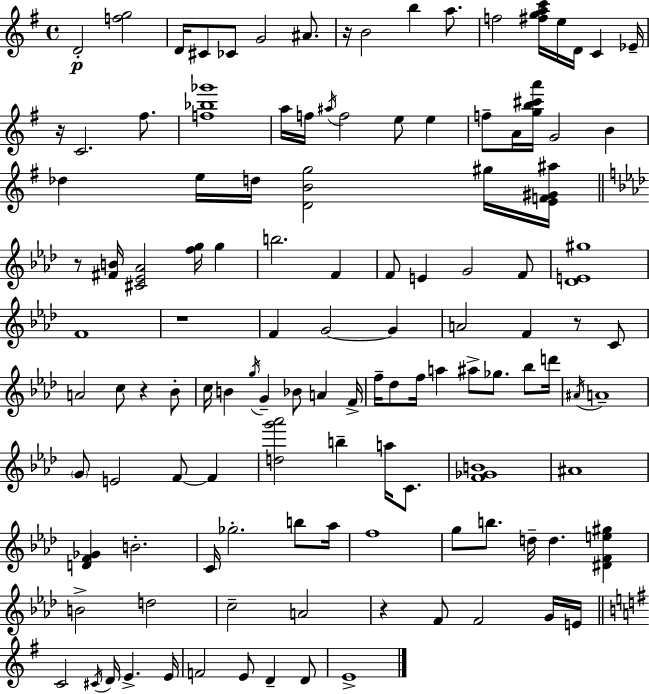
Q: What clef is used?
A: treble